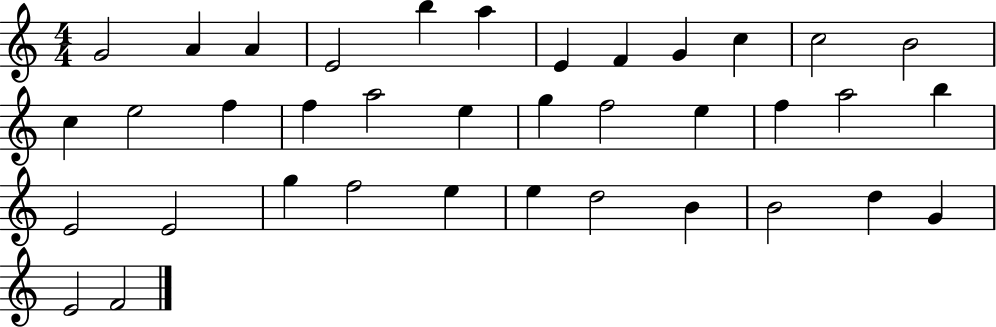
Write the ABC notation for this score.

X:1
T:
M:4/4
L:1/8
K:C
G4 A2 A2 | E4 b2 a2 | E2 F2 G2 c2 | c4 B4 |
c2 e4 f2 | f2 a4 e2 | g2 f4 e2 | f2 a4 b2 |
E4 E4 | g2 f4 e2 | e2 d4 B2 | B4 d2 G2 |
E4 F4 |]